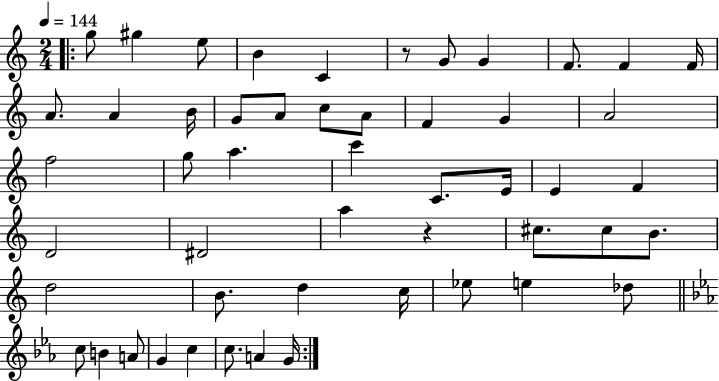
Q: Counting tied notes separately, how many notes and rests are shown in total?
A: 51